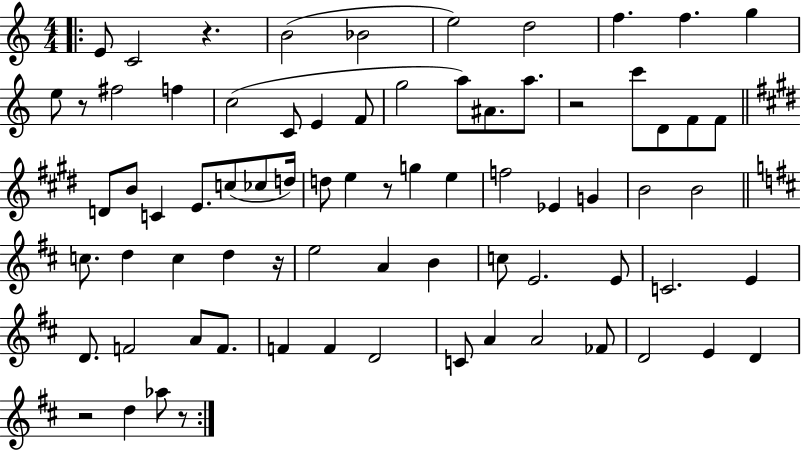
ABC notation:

X:1
T:
M:4/4
L:1/8
K:C
|: E C4 z3 | (B4 _B4 | e4) d4 | f3 f3 g2 |
e z ^f4 =f2 | (c4 C E2 F | g4 a) ^A3/2 =a3/2 | z4 c' D F F ||
K:E
=D B =C2 E3/2 (=c _c =d/2) | =d e2 z =g2 e2 | =f4 _E2 =G2 | B4 B4 ||
K:D
=c3/2 d2 =c2 d2 z/2 | e4 A2 B2 | =c E6 E | =C6 E2 |
D3/2 =F4 A =F3/2 | =F2 =F2 D4 | =C A2 A4 _F | D4 E2 D2 |
z4 d2 _a z :|